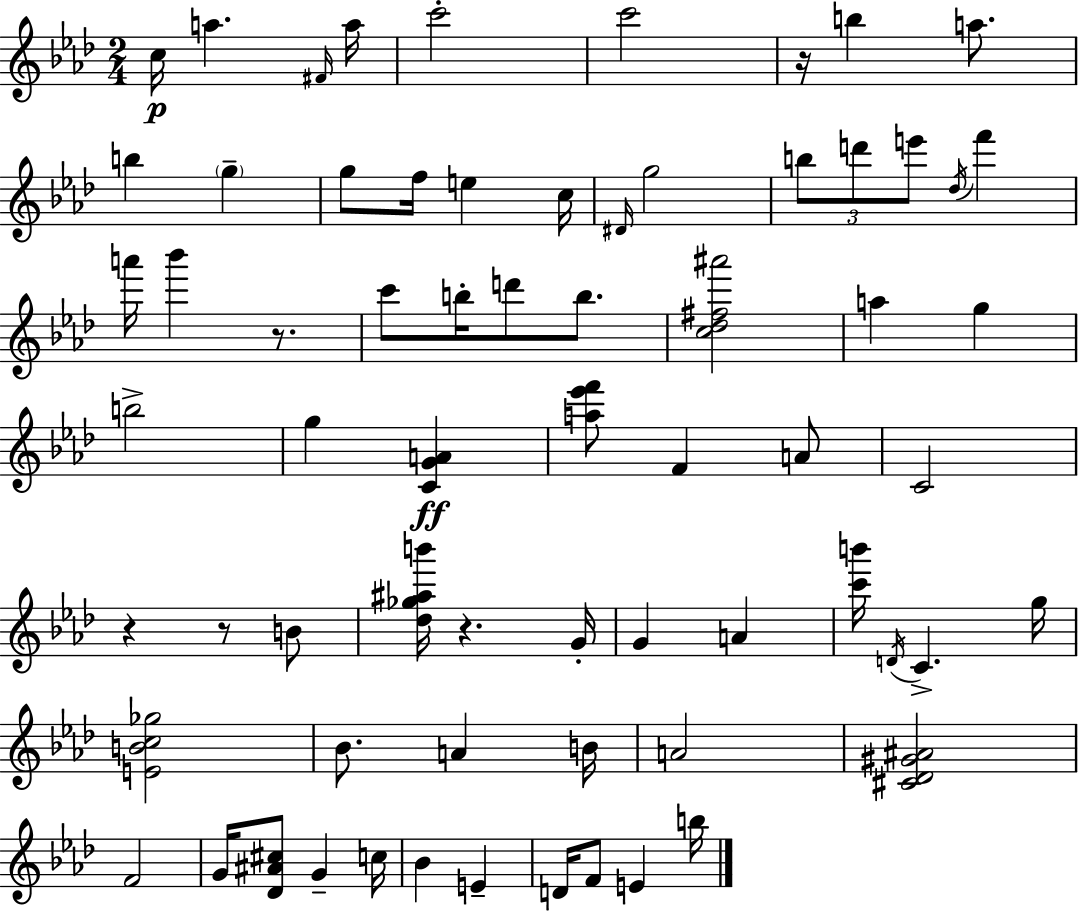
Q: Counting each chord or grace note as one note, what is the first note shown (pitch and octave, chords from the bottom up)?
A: C5